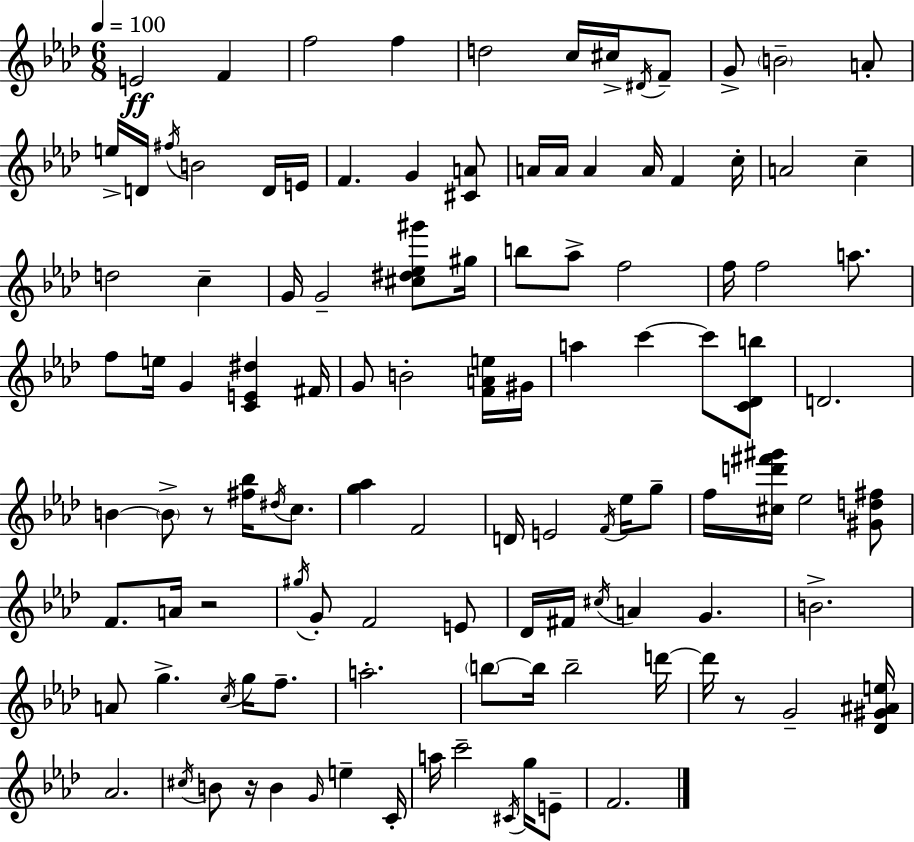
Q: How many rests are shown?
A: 4